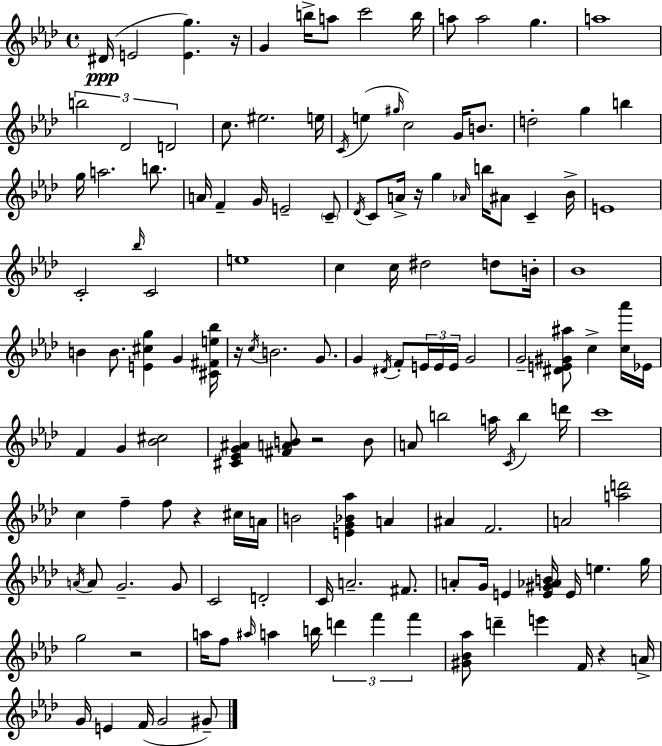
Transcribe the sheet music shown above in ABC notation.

X:1
T:
M:C
L:1/8
K:Fm
(!ppp!^D/2 =E4 [=Eg]3) z/2 | G2 !accent!=b/2 =a c'4 =b/2 | =a =a4 g3 | =a8 |
(3=b4 D4 =D4 | c3/2 ^e6 =e/2 | {/C/2} (=e2 {^g/2} c4) =G/2 =B3/2 | .=d4 g2 =b2 |
g/2 =a6 =b3/2 | =A/2 !tenuto!F2 G/2 !tenuto!=E4 !tenuto!C | {/D/2} C !accent!=A/2 z/2 g2 {_A/2} =b/2 ^A !tenuto!C2 !accent!_B/2 | =E8 |
.C4 {b/2} C4 | =e8 | c2 c/2 ^d4 =d .=B/2 | B8 |
=B2 =B3/2 [=E^cg]2 G2 [^C^F=e_b]/2 | z/2 {/c/2} =B6 G3/2 | G2 {/^D/2} .F (3=E/2 =E/2 =E/2 G4 | !tenuto!G4 [^D=E^G^a] !accent!c2 [c_a']/2 _E/2 |
F2 G2 [B^c]4 | [^CEG^A]2 [^F=A=B] z4 =B | =A =b4 =a/2 {/C/2} =b2 =d'/2 | c'8 |
c2 !tenuto!f2 f z2 ^c/2 =A/2 | =B4 [=EG_Ba]2 =A2 | ^A2 F6 | =A4 [=a=d']4 |
{/=A/2} =A !tenuto!G6 G | C4 .=D4 | C/2 !tenuto!=A6 ^F3/2 | .=A G/2 =E2 [=E^G_A=B]/2 =E/2 =e3 =g/2 |
g4 z4 | =a/2 f {^a/2} =a2 =b/2 (3=d'2 f'2 f'2 | [^GBa] !tenuto!=d'2 =e'2 F/2 z2 !accent!=A/2 | G/2 =E2 (F/2 G4 !tenuto!^G) |]